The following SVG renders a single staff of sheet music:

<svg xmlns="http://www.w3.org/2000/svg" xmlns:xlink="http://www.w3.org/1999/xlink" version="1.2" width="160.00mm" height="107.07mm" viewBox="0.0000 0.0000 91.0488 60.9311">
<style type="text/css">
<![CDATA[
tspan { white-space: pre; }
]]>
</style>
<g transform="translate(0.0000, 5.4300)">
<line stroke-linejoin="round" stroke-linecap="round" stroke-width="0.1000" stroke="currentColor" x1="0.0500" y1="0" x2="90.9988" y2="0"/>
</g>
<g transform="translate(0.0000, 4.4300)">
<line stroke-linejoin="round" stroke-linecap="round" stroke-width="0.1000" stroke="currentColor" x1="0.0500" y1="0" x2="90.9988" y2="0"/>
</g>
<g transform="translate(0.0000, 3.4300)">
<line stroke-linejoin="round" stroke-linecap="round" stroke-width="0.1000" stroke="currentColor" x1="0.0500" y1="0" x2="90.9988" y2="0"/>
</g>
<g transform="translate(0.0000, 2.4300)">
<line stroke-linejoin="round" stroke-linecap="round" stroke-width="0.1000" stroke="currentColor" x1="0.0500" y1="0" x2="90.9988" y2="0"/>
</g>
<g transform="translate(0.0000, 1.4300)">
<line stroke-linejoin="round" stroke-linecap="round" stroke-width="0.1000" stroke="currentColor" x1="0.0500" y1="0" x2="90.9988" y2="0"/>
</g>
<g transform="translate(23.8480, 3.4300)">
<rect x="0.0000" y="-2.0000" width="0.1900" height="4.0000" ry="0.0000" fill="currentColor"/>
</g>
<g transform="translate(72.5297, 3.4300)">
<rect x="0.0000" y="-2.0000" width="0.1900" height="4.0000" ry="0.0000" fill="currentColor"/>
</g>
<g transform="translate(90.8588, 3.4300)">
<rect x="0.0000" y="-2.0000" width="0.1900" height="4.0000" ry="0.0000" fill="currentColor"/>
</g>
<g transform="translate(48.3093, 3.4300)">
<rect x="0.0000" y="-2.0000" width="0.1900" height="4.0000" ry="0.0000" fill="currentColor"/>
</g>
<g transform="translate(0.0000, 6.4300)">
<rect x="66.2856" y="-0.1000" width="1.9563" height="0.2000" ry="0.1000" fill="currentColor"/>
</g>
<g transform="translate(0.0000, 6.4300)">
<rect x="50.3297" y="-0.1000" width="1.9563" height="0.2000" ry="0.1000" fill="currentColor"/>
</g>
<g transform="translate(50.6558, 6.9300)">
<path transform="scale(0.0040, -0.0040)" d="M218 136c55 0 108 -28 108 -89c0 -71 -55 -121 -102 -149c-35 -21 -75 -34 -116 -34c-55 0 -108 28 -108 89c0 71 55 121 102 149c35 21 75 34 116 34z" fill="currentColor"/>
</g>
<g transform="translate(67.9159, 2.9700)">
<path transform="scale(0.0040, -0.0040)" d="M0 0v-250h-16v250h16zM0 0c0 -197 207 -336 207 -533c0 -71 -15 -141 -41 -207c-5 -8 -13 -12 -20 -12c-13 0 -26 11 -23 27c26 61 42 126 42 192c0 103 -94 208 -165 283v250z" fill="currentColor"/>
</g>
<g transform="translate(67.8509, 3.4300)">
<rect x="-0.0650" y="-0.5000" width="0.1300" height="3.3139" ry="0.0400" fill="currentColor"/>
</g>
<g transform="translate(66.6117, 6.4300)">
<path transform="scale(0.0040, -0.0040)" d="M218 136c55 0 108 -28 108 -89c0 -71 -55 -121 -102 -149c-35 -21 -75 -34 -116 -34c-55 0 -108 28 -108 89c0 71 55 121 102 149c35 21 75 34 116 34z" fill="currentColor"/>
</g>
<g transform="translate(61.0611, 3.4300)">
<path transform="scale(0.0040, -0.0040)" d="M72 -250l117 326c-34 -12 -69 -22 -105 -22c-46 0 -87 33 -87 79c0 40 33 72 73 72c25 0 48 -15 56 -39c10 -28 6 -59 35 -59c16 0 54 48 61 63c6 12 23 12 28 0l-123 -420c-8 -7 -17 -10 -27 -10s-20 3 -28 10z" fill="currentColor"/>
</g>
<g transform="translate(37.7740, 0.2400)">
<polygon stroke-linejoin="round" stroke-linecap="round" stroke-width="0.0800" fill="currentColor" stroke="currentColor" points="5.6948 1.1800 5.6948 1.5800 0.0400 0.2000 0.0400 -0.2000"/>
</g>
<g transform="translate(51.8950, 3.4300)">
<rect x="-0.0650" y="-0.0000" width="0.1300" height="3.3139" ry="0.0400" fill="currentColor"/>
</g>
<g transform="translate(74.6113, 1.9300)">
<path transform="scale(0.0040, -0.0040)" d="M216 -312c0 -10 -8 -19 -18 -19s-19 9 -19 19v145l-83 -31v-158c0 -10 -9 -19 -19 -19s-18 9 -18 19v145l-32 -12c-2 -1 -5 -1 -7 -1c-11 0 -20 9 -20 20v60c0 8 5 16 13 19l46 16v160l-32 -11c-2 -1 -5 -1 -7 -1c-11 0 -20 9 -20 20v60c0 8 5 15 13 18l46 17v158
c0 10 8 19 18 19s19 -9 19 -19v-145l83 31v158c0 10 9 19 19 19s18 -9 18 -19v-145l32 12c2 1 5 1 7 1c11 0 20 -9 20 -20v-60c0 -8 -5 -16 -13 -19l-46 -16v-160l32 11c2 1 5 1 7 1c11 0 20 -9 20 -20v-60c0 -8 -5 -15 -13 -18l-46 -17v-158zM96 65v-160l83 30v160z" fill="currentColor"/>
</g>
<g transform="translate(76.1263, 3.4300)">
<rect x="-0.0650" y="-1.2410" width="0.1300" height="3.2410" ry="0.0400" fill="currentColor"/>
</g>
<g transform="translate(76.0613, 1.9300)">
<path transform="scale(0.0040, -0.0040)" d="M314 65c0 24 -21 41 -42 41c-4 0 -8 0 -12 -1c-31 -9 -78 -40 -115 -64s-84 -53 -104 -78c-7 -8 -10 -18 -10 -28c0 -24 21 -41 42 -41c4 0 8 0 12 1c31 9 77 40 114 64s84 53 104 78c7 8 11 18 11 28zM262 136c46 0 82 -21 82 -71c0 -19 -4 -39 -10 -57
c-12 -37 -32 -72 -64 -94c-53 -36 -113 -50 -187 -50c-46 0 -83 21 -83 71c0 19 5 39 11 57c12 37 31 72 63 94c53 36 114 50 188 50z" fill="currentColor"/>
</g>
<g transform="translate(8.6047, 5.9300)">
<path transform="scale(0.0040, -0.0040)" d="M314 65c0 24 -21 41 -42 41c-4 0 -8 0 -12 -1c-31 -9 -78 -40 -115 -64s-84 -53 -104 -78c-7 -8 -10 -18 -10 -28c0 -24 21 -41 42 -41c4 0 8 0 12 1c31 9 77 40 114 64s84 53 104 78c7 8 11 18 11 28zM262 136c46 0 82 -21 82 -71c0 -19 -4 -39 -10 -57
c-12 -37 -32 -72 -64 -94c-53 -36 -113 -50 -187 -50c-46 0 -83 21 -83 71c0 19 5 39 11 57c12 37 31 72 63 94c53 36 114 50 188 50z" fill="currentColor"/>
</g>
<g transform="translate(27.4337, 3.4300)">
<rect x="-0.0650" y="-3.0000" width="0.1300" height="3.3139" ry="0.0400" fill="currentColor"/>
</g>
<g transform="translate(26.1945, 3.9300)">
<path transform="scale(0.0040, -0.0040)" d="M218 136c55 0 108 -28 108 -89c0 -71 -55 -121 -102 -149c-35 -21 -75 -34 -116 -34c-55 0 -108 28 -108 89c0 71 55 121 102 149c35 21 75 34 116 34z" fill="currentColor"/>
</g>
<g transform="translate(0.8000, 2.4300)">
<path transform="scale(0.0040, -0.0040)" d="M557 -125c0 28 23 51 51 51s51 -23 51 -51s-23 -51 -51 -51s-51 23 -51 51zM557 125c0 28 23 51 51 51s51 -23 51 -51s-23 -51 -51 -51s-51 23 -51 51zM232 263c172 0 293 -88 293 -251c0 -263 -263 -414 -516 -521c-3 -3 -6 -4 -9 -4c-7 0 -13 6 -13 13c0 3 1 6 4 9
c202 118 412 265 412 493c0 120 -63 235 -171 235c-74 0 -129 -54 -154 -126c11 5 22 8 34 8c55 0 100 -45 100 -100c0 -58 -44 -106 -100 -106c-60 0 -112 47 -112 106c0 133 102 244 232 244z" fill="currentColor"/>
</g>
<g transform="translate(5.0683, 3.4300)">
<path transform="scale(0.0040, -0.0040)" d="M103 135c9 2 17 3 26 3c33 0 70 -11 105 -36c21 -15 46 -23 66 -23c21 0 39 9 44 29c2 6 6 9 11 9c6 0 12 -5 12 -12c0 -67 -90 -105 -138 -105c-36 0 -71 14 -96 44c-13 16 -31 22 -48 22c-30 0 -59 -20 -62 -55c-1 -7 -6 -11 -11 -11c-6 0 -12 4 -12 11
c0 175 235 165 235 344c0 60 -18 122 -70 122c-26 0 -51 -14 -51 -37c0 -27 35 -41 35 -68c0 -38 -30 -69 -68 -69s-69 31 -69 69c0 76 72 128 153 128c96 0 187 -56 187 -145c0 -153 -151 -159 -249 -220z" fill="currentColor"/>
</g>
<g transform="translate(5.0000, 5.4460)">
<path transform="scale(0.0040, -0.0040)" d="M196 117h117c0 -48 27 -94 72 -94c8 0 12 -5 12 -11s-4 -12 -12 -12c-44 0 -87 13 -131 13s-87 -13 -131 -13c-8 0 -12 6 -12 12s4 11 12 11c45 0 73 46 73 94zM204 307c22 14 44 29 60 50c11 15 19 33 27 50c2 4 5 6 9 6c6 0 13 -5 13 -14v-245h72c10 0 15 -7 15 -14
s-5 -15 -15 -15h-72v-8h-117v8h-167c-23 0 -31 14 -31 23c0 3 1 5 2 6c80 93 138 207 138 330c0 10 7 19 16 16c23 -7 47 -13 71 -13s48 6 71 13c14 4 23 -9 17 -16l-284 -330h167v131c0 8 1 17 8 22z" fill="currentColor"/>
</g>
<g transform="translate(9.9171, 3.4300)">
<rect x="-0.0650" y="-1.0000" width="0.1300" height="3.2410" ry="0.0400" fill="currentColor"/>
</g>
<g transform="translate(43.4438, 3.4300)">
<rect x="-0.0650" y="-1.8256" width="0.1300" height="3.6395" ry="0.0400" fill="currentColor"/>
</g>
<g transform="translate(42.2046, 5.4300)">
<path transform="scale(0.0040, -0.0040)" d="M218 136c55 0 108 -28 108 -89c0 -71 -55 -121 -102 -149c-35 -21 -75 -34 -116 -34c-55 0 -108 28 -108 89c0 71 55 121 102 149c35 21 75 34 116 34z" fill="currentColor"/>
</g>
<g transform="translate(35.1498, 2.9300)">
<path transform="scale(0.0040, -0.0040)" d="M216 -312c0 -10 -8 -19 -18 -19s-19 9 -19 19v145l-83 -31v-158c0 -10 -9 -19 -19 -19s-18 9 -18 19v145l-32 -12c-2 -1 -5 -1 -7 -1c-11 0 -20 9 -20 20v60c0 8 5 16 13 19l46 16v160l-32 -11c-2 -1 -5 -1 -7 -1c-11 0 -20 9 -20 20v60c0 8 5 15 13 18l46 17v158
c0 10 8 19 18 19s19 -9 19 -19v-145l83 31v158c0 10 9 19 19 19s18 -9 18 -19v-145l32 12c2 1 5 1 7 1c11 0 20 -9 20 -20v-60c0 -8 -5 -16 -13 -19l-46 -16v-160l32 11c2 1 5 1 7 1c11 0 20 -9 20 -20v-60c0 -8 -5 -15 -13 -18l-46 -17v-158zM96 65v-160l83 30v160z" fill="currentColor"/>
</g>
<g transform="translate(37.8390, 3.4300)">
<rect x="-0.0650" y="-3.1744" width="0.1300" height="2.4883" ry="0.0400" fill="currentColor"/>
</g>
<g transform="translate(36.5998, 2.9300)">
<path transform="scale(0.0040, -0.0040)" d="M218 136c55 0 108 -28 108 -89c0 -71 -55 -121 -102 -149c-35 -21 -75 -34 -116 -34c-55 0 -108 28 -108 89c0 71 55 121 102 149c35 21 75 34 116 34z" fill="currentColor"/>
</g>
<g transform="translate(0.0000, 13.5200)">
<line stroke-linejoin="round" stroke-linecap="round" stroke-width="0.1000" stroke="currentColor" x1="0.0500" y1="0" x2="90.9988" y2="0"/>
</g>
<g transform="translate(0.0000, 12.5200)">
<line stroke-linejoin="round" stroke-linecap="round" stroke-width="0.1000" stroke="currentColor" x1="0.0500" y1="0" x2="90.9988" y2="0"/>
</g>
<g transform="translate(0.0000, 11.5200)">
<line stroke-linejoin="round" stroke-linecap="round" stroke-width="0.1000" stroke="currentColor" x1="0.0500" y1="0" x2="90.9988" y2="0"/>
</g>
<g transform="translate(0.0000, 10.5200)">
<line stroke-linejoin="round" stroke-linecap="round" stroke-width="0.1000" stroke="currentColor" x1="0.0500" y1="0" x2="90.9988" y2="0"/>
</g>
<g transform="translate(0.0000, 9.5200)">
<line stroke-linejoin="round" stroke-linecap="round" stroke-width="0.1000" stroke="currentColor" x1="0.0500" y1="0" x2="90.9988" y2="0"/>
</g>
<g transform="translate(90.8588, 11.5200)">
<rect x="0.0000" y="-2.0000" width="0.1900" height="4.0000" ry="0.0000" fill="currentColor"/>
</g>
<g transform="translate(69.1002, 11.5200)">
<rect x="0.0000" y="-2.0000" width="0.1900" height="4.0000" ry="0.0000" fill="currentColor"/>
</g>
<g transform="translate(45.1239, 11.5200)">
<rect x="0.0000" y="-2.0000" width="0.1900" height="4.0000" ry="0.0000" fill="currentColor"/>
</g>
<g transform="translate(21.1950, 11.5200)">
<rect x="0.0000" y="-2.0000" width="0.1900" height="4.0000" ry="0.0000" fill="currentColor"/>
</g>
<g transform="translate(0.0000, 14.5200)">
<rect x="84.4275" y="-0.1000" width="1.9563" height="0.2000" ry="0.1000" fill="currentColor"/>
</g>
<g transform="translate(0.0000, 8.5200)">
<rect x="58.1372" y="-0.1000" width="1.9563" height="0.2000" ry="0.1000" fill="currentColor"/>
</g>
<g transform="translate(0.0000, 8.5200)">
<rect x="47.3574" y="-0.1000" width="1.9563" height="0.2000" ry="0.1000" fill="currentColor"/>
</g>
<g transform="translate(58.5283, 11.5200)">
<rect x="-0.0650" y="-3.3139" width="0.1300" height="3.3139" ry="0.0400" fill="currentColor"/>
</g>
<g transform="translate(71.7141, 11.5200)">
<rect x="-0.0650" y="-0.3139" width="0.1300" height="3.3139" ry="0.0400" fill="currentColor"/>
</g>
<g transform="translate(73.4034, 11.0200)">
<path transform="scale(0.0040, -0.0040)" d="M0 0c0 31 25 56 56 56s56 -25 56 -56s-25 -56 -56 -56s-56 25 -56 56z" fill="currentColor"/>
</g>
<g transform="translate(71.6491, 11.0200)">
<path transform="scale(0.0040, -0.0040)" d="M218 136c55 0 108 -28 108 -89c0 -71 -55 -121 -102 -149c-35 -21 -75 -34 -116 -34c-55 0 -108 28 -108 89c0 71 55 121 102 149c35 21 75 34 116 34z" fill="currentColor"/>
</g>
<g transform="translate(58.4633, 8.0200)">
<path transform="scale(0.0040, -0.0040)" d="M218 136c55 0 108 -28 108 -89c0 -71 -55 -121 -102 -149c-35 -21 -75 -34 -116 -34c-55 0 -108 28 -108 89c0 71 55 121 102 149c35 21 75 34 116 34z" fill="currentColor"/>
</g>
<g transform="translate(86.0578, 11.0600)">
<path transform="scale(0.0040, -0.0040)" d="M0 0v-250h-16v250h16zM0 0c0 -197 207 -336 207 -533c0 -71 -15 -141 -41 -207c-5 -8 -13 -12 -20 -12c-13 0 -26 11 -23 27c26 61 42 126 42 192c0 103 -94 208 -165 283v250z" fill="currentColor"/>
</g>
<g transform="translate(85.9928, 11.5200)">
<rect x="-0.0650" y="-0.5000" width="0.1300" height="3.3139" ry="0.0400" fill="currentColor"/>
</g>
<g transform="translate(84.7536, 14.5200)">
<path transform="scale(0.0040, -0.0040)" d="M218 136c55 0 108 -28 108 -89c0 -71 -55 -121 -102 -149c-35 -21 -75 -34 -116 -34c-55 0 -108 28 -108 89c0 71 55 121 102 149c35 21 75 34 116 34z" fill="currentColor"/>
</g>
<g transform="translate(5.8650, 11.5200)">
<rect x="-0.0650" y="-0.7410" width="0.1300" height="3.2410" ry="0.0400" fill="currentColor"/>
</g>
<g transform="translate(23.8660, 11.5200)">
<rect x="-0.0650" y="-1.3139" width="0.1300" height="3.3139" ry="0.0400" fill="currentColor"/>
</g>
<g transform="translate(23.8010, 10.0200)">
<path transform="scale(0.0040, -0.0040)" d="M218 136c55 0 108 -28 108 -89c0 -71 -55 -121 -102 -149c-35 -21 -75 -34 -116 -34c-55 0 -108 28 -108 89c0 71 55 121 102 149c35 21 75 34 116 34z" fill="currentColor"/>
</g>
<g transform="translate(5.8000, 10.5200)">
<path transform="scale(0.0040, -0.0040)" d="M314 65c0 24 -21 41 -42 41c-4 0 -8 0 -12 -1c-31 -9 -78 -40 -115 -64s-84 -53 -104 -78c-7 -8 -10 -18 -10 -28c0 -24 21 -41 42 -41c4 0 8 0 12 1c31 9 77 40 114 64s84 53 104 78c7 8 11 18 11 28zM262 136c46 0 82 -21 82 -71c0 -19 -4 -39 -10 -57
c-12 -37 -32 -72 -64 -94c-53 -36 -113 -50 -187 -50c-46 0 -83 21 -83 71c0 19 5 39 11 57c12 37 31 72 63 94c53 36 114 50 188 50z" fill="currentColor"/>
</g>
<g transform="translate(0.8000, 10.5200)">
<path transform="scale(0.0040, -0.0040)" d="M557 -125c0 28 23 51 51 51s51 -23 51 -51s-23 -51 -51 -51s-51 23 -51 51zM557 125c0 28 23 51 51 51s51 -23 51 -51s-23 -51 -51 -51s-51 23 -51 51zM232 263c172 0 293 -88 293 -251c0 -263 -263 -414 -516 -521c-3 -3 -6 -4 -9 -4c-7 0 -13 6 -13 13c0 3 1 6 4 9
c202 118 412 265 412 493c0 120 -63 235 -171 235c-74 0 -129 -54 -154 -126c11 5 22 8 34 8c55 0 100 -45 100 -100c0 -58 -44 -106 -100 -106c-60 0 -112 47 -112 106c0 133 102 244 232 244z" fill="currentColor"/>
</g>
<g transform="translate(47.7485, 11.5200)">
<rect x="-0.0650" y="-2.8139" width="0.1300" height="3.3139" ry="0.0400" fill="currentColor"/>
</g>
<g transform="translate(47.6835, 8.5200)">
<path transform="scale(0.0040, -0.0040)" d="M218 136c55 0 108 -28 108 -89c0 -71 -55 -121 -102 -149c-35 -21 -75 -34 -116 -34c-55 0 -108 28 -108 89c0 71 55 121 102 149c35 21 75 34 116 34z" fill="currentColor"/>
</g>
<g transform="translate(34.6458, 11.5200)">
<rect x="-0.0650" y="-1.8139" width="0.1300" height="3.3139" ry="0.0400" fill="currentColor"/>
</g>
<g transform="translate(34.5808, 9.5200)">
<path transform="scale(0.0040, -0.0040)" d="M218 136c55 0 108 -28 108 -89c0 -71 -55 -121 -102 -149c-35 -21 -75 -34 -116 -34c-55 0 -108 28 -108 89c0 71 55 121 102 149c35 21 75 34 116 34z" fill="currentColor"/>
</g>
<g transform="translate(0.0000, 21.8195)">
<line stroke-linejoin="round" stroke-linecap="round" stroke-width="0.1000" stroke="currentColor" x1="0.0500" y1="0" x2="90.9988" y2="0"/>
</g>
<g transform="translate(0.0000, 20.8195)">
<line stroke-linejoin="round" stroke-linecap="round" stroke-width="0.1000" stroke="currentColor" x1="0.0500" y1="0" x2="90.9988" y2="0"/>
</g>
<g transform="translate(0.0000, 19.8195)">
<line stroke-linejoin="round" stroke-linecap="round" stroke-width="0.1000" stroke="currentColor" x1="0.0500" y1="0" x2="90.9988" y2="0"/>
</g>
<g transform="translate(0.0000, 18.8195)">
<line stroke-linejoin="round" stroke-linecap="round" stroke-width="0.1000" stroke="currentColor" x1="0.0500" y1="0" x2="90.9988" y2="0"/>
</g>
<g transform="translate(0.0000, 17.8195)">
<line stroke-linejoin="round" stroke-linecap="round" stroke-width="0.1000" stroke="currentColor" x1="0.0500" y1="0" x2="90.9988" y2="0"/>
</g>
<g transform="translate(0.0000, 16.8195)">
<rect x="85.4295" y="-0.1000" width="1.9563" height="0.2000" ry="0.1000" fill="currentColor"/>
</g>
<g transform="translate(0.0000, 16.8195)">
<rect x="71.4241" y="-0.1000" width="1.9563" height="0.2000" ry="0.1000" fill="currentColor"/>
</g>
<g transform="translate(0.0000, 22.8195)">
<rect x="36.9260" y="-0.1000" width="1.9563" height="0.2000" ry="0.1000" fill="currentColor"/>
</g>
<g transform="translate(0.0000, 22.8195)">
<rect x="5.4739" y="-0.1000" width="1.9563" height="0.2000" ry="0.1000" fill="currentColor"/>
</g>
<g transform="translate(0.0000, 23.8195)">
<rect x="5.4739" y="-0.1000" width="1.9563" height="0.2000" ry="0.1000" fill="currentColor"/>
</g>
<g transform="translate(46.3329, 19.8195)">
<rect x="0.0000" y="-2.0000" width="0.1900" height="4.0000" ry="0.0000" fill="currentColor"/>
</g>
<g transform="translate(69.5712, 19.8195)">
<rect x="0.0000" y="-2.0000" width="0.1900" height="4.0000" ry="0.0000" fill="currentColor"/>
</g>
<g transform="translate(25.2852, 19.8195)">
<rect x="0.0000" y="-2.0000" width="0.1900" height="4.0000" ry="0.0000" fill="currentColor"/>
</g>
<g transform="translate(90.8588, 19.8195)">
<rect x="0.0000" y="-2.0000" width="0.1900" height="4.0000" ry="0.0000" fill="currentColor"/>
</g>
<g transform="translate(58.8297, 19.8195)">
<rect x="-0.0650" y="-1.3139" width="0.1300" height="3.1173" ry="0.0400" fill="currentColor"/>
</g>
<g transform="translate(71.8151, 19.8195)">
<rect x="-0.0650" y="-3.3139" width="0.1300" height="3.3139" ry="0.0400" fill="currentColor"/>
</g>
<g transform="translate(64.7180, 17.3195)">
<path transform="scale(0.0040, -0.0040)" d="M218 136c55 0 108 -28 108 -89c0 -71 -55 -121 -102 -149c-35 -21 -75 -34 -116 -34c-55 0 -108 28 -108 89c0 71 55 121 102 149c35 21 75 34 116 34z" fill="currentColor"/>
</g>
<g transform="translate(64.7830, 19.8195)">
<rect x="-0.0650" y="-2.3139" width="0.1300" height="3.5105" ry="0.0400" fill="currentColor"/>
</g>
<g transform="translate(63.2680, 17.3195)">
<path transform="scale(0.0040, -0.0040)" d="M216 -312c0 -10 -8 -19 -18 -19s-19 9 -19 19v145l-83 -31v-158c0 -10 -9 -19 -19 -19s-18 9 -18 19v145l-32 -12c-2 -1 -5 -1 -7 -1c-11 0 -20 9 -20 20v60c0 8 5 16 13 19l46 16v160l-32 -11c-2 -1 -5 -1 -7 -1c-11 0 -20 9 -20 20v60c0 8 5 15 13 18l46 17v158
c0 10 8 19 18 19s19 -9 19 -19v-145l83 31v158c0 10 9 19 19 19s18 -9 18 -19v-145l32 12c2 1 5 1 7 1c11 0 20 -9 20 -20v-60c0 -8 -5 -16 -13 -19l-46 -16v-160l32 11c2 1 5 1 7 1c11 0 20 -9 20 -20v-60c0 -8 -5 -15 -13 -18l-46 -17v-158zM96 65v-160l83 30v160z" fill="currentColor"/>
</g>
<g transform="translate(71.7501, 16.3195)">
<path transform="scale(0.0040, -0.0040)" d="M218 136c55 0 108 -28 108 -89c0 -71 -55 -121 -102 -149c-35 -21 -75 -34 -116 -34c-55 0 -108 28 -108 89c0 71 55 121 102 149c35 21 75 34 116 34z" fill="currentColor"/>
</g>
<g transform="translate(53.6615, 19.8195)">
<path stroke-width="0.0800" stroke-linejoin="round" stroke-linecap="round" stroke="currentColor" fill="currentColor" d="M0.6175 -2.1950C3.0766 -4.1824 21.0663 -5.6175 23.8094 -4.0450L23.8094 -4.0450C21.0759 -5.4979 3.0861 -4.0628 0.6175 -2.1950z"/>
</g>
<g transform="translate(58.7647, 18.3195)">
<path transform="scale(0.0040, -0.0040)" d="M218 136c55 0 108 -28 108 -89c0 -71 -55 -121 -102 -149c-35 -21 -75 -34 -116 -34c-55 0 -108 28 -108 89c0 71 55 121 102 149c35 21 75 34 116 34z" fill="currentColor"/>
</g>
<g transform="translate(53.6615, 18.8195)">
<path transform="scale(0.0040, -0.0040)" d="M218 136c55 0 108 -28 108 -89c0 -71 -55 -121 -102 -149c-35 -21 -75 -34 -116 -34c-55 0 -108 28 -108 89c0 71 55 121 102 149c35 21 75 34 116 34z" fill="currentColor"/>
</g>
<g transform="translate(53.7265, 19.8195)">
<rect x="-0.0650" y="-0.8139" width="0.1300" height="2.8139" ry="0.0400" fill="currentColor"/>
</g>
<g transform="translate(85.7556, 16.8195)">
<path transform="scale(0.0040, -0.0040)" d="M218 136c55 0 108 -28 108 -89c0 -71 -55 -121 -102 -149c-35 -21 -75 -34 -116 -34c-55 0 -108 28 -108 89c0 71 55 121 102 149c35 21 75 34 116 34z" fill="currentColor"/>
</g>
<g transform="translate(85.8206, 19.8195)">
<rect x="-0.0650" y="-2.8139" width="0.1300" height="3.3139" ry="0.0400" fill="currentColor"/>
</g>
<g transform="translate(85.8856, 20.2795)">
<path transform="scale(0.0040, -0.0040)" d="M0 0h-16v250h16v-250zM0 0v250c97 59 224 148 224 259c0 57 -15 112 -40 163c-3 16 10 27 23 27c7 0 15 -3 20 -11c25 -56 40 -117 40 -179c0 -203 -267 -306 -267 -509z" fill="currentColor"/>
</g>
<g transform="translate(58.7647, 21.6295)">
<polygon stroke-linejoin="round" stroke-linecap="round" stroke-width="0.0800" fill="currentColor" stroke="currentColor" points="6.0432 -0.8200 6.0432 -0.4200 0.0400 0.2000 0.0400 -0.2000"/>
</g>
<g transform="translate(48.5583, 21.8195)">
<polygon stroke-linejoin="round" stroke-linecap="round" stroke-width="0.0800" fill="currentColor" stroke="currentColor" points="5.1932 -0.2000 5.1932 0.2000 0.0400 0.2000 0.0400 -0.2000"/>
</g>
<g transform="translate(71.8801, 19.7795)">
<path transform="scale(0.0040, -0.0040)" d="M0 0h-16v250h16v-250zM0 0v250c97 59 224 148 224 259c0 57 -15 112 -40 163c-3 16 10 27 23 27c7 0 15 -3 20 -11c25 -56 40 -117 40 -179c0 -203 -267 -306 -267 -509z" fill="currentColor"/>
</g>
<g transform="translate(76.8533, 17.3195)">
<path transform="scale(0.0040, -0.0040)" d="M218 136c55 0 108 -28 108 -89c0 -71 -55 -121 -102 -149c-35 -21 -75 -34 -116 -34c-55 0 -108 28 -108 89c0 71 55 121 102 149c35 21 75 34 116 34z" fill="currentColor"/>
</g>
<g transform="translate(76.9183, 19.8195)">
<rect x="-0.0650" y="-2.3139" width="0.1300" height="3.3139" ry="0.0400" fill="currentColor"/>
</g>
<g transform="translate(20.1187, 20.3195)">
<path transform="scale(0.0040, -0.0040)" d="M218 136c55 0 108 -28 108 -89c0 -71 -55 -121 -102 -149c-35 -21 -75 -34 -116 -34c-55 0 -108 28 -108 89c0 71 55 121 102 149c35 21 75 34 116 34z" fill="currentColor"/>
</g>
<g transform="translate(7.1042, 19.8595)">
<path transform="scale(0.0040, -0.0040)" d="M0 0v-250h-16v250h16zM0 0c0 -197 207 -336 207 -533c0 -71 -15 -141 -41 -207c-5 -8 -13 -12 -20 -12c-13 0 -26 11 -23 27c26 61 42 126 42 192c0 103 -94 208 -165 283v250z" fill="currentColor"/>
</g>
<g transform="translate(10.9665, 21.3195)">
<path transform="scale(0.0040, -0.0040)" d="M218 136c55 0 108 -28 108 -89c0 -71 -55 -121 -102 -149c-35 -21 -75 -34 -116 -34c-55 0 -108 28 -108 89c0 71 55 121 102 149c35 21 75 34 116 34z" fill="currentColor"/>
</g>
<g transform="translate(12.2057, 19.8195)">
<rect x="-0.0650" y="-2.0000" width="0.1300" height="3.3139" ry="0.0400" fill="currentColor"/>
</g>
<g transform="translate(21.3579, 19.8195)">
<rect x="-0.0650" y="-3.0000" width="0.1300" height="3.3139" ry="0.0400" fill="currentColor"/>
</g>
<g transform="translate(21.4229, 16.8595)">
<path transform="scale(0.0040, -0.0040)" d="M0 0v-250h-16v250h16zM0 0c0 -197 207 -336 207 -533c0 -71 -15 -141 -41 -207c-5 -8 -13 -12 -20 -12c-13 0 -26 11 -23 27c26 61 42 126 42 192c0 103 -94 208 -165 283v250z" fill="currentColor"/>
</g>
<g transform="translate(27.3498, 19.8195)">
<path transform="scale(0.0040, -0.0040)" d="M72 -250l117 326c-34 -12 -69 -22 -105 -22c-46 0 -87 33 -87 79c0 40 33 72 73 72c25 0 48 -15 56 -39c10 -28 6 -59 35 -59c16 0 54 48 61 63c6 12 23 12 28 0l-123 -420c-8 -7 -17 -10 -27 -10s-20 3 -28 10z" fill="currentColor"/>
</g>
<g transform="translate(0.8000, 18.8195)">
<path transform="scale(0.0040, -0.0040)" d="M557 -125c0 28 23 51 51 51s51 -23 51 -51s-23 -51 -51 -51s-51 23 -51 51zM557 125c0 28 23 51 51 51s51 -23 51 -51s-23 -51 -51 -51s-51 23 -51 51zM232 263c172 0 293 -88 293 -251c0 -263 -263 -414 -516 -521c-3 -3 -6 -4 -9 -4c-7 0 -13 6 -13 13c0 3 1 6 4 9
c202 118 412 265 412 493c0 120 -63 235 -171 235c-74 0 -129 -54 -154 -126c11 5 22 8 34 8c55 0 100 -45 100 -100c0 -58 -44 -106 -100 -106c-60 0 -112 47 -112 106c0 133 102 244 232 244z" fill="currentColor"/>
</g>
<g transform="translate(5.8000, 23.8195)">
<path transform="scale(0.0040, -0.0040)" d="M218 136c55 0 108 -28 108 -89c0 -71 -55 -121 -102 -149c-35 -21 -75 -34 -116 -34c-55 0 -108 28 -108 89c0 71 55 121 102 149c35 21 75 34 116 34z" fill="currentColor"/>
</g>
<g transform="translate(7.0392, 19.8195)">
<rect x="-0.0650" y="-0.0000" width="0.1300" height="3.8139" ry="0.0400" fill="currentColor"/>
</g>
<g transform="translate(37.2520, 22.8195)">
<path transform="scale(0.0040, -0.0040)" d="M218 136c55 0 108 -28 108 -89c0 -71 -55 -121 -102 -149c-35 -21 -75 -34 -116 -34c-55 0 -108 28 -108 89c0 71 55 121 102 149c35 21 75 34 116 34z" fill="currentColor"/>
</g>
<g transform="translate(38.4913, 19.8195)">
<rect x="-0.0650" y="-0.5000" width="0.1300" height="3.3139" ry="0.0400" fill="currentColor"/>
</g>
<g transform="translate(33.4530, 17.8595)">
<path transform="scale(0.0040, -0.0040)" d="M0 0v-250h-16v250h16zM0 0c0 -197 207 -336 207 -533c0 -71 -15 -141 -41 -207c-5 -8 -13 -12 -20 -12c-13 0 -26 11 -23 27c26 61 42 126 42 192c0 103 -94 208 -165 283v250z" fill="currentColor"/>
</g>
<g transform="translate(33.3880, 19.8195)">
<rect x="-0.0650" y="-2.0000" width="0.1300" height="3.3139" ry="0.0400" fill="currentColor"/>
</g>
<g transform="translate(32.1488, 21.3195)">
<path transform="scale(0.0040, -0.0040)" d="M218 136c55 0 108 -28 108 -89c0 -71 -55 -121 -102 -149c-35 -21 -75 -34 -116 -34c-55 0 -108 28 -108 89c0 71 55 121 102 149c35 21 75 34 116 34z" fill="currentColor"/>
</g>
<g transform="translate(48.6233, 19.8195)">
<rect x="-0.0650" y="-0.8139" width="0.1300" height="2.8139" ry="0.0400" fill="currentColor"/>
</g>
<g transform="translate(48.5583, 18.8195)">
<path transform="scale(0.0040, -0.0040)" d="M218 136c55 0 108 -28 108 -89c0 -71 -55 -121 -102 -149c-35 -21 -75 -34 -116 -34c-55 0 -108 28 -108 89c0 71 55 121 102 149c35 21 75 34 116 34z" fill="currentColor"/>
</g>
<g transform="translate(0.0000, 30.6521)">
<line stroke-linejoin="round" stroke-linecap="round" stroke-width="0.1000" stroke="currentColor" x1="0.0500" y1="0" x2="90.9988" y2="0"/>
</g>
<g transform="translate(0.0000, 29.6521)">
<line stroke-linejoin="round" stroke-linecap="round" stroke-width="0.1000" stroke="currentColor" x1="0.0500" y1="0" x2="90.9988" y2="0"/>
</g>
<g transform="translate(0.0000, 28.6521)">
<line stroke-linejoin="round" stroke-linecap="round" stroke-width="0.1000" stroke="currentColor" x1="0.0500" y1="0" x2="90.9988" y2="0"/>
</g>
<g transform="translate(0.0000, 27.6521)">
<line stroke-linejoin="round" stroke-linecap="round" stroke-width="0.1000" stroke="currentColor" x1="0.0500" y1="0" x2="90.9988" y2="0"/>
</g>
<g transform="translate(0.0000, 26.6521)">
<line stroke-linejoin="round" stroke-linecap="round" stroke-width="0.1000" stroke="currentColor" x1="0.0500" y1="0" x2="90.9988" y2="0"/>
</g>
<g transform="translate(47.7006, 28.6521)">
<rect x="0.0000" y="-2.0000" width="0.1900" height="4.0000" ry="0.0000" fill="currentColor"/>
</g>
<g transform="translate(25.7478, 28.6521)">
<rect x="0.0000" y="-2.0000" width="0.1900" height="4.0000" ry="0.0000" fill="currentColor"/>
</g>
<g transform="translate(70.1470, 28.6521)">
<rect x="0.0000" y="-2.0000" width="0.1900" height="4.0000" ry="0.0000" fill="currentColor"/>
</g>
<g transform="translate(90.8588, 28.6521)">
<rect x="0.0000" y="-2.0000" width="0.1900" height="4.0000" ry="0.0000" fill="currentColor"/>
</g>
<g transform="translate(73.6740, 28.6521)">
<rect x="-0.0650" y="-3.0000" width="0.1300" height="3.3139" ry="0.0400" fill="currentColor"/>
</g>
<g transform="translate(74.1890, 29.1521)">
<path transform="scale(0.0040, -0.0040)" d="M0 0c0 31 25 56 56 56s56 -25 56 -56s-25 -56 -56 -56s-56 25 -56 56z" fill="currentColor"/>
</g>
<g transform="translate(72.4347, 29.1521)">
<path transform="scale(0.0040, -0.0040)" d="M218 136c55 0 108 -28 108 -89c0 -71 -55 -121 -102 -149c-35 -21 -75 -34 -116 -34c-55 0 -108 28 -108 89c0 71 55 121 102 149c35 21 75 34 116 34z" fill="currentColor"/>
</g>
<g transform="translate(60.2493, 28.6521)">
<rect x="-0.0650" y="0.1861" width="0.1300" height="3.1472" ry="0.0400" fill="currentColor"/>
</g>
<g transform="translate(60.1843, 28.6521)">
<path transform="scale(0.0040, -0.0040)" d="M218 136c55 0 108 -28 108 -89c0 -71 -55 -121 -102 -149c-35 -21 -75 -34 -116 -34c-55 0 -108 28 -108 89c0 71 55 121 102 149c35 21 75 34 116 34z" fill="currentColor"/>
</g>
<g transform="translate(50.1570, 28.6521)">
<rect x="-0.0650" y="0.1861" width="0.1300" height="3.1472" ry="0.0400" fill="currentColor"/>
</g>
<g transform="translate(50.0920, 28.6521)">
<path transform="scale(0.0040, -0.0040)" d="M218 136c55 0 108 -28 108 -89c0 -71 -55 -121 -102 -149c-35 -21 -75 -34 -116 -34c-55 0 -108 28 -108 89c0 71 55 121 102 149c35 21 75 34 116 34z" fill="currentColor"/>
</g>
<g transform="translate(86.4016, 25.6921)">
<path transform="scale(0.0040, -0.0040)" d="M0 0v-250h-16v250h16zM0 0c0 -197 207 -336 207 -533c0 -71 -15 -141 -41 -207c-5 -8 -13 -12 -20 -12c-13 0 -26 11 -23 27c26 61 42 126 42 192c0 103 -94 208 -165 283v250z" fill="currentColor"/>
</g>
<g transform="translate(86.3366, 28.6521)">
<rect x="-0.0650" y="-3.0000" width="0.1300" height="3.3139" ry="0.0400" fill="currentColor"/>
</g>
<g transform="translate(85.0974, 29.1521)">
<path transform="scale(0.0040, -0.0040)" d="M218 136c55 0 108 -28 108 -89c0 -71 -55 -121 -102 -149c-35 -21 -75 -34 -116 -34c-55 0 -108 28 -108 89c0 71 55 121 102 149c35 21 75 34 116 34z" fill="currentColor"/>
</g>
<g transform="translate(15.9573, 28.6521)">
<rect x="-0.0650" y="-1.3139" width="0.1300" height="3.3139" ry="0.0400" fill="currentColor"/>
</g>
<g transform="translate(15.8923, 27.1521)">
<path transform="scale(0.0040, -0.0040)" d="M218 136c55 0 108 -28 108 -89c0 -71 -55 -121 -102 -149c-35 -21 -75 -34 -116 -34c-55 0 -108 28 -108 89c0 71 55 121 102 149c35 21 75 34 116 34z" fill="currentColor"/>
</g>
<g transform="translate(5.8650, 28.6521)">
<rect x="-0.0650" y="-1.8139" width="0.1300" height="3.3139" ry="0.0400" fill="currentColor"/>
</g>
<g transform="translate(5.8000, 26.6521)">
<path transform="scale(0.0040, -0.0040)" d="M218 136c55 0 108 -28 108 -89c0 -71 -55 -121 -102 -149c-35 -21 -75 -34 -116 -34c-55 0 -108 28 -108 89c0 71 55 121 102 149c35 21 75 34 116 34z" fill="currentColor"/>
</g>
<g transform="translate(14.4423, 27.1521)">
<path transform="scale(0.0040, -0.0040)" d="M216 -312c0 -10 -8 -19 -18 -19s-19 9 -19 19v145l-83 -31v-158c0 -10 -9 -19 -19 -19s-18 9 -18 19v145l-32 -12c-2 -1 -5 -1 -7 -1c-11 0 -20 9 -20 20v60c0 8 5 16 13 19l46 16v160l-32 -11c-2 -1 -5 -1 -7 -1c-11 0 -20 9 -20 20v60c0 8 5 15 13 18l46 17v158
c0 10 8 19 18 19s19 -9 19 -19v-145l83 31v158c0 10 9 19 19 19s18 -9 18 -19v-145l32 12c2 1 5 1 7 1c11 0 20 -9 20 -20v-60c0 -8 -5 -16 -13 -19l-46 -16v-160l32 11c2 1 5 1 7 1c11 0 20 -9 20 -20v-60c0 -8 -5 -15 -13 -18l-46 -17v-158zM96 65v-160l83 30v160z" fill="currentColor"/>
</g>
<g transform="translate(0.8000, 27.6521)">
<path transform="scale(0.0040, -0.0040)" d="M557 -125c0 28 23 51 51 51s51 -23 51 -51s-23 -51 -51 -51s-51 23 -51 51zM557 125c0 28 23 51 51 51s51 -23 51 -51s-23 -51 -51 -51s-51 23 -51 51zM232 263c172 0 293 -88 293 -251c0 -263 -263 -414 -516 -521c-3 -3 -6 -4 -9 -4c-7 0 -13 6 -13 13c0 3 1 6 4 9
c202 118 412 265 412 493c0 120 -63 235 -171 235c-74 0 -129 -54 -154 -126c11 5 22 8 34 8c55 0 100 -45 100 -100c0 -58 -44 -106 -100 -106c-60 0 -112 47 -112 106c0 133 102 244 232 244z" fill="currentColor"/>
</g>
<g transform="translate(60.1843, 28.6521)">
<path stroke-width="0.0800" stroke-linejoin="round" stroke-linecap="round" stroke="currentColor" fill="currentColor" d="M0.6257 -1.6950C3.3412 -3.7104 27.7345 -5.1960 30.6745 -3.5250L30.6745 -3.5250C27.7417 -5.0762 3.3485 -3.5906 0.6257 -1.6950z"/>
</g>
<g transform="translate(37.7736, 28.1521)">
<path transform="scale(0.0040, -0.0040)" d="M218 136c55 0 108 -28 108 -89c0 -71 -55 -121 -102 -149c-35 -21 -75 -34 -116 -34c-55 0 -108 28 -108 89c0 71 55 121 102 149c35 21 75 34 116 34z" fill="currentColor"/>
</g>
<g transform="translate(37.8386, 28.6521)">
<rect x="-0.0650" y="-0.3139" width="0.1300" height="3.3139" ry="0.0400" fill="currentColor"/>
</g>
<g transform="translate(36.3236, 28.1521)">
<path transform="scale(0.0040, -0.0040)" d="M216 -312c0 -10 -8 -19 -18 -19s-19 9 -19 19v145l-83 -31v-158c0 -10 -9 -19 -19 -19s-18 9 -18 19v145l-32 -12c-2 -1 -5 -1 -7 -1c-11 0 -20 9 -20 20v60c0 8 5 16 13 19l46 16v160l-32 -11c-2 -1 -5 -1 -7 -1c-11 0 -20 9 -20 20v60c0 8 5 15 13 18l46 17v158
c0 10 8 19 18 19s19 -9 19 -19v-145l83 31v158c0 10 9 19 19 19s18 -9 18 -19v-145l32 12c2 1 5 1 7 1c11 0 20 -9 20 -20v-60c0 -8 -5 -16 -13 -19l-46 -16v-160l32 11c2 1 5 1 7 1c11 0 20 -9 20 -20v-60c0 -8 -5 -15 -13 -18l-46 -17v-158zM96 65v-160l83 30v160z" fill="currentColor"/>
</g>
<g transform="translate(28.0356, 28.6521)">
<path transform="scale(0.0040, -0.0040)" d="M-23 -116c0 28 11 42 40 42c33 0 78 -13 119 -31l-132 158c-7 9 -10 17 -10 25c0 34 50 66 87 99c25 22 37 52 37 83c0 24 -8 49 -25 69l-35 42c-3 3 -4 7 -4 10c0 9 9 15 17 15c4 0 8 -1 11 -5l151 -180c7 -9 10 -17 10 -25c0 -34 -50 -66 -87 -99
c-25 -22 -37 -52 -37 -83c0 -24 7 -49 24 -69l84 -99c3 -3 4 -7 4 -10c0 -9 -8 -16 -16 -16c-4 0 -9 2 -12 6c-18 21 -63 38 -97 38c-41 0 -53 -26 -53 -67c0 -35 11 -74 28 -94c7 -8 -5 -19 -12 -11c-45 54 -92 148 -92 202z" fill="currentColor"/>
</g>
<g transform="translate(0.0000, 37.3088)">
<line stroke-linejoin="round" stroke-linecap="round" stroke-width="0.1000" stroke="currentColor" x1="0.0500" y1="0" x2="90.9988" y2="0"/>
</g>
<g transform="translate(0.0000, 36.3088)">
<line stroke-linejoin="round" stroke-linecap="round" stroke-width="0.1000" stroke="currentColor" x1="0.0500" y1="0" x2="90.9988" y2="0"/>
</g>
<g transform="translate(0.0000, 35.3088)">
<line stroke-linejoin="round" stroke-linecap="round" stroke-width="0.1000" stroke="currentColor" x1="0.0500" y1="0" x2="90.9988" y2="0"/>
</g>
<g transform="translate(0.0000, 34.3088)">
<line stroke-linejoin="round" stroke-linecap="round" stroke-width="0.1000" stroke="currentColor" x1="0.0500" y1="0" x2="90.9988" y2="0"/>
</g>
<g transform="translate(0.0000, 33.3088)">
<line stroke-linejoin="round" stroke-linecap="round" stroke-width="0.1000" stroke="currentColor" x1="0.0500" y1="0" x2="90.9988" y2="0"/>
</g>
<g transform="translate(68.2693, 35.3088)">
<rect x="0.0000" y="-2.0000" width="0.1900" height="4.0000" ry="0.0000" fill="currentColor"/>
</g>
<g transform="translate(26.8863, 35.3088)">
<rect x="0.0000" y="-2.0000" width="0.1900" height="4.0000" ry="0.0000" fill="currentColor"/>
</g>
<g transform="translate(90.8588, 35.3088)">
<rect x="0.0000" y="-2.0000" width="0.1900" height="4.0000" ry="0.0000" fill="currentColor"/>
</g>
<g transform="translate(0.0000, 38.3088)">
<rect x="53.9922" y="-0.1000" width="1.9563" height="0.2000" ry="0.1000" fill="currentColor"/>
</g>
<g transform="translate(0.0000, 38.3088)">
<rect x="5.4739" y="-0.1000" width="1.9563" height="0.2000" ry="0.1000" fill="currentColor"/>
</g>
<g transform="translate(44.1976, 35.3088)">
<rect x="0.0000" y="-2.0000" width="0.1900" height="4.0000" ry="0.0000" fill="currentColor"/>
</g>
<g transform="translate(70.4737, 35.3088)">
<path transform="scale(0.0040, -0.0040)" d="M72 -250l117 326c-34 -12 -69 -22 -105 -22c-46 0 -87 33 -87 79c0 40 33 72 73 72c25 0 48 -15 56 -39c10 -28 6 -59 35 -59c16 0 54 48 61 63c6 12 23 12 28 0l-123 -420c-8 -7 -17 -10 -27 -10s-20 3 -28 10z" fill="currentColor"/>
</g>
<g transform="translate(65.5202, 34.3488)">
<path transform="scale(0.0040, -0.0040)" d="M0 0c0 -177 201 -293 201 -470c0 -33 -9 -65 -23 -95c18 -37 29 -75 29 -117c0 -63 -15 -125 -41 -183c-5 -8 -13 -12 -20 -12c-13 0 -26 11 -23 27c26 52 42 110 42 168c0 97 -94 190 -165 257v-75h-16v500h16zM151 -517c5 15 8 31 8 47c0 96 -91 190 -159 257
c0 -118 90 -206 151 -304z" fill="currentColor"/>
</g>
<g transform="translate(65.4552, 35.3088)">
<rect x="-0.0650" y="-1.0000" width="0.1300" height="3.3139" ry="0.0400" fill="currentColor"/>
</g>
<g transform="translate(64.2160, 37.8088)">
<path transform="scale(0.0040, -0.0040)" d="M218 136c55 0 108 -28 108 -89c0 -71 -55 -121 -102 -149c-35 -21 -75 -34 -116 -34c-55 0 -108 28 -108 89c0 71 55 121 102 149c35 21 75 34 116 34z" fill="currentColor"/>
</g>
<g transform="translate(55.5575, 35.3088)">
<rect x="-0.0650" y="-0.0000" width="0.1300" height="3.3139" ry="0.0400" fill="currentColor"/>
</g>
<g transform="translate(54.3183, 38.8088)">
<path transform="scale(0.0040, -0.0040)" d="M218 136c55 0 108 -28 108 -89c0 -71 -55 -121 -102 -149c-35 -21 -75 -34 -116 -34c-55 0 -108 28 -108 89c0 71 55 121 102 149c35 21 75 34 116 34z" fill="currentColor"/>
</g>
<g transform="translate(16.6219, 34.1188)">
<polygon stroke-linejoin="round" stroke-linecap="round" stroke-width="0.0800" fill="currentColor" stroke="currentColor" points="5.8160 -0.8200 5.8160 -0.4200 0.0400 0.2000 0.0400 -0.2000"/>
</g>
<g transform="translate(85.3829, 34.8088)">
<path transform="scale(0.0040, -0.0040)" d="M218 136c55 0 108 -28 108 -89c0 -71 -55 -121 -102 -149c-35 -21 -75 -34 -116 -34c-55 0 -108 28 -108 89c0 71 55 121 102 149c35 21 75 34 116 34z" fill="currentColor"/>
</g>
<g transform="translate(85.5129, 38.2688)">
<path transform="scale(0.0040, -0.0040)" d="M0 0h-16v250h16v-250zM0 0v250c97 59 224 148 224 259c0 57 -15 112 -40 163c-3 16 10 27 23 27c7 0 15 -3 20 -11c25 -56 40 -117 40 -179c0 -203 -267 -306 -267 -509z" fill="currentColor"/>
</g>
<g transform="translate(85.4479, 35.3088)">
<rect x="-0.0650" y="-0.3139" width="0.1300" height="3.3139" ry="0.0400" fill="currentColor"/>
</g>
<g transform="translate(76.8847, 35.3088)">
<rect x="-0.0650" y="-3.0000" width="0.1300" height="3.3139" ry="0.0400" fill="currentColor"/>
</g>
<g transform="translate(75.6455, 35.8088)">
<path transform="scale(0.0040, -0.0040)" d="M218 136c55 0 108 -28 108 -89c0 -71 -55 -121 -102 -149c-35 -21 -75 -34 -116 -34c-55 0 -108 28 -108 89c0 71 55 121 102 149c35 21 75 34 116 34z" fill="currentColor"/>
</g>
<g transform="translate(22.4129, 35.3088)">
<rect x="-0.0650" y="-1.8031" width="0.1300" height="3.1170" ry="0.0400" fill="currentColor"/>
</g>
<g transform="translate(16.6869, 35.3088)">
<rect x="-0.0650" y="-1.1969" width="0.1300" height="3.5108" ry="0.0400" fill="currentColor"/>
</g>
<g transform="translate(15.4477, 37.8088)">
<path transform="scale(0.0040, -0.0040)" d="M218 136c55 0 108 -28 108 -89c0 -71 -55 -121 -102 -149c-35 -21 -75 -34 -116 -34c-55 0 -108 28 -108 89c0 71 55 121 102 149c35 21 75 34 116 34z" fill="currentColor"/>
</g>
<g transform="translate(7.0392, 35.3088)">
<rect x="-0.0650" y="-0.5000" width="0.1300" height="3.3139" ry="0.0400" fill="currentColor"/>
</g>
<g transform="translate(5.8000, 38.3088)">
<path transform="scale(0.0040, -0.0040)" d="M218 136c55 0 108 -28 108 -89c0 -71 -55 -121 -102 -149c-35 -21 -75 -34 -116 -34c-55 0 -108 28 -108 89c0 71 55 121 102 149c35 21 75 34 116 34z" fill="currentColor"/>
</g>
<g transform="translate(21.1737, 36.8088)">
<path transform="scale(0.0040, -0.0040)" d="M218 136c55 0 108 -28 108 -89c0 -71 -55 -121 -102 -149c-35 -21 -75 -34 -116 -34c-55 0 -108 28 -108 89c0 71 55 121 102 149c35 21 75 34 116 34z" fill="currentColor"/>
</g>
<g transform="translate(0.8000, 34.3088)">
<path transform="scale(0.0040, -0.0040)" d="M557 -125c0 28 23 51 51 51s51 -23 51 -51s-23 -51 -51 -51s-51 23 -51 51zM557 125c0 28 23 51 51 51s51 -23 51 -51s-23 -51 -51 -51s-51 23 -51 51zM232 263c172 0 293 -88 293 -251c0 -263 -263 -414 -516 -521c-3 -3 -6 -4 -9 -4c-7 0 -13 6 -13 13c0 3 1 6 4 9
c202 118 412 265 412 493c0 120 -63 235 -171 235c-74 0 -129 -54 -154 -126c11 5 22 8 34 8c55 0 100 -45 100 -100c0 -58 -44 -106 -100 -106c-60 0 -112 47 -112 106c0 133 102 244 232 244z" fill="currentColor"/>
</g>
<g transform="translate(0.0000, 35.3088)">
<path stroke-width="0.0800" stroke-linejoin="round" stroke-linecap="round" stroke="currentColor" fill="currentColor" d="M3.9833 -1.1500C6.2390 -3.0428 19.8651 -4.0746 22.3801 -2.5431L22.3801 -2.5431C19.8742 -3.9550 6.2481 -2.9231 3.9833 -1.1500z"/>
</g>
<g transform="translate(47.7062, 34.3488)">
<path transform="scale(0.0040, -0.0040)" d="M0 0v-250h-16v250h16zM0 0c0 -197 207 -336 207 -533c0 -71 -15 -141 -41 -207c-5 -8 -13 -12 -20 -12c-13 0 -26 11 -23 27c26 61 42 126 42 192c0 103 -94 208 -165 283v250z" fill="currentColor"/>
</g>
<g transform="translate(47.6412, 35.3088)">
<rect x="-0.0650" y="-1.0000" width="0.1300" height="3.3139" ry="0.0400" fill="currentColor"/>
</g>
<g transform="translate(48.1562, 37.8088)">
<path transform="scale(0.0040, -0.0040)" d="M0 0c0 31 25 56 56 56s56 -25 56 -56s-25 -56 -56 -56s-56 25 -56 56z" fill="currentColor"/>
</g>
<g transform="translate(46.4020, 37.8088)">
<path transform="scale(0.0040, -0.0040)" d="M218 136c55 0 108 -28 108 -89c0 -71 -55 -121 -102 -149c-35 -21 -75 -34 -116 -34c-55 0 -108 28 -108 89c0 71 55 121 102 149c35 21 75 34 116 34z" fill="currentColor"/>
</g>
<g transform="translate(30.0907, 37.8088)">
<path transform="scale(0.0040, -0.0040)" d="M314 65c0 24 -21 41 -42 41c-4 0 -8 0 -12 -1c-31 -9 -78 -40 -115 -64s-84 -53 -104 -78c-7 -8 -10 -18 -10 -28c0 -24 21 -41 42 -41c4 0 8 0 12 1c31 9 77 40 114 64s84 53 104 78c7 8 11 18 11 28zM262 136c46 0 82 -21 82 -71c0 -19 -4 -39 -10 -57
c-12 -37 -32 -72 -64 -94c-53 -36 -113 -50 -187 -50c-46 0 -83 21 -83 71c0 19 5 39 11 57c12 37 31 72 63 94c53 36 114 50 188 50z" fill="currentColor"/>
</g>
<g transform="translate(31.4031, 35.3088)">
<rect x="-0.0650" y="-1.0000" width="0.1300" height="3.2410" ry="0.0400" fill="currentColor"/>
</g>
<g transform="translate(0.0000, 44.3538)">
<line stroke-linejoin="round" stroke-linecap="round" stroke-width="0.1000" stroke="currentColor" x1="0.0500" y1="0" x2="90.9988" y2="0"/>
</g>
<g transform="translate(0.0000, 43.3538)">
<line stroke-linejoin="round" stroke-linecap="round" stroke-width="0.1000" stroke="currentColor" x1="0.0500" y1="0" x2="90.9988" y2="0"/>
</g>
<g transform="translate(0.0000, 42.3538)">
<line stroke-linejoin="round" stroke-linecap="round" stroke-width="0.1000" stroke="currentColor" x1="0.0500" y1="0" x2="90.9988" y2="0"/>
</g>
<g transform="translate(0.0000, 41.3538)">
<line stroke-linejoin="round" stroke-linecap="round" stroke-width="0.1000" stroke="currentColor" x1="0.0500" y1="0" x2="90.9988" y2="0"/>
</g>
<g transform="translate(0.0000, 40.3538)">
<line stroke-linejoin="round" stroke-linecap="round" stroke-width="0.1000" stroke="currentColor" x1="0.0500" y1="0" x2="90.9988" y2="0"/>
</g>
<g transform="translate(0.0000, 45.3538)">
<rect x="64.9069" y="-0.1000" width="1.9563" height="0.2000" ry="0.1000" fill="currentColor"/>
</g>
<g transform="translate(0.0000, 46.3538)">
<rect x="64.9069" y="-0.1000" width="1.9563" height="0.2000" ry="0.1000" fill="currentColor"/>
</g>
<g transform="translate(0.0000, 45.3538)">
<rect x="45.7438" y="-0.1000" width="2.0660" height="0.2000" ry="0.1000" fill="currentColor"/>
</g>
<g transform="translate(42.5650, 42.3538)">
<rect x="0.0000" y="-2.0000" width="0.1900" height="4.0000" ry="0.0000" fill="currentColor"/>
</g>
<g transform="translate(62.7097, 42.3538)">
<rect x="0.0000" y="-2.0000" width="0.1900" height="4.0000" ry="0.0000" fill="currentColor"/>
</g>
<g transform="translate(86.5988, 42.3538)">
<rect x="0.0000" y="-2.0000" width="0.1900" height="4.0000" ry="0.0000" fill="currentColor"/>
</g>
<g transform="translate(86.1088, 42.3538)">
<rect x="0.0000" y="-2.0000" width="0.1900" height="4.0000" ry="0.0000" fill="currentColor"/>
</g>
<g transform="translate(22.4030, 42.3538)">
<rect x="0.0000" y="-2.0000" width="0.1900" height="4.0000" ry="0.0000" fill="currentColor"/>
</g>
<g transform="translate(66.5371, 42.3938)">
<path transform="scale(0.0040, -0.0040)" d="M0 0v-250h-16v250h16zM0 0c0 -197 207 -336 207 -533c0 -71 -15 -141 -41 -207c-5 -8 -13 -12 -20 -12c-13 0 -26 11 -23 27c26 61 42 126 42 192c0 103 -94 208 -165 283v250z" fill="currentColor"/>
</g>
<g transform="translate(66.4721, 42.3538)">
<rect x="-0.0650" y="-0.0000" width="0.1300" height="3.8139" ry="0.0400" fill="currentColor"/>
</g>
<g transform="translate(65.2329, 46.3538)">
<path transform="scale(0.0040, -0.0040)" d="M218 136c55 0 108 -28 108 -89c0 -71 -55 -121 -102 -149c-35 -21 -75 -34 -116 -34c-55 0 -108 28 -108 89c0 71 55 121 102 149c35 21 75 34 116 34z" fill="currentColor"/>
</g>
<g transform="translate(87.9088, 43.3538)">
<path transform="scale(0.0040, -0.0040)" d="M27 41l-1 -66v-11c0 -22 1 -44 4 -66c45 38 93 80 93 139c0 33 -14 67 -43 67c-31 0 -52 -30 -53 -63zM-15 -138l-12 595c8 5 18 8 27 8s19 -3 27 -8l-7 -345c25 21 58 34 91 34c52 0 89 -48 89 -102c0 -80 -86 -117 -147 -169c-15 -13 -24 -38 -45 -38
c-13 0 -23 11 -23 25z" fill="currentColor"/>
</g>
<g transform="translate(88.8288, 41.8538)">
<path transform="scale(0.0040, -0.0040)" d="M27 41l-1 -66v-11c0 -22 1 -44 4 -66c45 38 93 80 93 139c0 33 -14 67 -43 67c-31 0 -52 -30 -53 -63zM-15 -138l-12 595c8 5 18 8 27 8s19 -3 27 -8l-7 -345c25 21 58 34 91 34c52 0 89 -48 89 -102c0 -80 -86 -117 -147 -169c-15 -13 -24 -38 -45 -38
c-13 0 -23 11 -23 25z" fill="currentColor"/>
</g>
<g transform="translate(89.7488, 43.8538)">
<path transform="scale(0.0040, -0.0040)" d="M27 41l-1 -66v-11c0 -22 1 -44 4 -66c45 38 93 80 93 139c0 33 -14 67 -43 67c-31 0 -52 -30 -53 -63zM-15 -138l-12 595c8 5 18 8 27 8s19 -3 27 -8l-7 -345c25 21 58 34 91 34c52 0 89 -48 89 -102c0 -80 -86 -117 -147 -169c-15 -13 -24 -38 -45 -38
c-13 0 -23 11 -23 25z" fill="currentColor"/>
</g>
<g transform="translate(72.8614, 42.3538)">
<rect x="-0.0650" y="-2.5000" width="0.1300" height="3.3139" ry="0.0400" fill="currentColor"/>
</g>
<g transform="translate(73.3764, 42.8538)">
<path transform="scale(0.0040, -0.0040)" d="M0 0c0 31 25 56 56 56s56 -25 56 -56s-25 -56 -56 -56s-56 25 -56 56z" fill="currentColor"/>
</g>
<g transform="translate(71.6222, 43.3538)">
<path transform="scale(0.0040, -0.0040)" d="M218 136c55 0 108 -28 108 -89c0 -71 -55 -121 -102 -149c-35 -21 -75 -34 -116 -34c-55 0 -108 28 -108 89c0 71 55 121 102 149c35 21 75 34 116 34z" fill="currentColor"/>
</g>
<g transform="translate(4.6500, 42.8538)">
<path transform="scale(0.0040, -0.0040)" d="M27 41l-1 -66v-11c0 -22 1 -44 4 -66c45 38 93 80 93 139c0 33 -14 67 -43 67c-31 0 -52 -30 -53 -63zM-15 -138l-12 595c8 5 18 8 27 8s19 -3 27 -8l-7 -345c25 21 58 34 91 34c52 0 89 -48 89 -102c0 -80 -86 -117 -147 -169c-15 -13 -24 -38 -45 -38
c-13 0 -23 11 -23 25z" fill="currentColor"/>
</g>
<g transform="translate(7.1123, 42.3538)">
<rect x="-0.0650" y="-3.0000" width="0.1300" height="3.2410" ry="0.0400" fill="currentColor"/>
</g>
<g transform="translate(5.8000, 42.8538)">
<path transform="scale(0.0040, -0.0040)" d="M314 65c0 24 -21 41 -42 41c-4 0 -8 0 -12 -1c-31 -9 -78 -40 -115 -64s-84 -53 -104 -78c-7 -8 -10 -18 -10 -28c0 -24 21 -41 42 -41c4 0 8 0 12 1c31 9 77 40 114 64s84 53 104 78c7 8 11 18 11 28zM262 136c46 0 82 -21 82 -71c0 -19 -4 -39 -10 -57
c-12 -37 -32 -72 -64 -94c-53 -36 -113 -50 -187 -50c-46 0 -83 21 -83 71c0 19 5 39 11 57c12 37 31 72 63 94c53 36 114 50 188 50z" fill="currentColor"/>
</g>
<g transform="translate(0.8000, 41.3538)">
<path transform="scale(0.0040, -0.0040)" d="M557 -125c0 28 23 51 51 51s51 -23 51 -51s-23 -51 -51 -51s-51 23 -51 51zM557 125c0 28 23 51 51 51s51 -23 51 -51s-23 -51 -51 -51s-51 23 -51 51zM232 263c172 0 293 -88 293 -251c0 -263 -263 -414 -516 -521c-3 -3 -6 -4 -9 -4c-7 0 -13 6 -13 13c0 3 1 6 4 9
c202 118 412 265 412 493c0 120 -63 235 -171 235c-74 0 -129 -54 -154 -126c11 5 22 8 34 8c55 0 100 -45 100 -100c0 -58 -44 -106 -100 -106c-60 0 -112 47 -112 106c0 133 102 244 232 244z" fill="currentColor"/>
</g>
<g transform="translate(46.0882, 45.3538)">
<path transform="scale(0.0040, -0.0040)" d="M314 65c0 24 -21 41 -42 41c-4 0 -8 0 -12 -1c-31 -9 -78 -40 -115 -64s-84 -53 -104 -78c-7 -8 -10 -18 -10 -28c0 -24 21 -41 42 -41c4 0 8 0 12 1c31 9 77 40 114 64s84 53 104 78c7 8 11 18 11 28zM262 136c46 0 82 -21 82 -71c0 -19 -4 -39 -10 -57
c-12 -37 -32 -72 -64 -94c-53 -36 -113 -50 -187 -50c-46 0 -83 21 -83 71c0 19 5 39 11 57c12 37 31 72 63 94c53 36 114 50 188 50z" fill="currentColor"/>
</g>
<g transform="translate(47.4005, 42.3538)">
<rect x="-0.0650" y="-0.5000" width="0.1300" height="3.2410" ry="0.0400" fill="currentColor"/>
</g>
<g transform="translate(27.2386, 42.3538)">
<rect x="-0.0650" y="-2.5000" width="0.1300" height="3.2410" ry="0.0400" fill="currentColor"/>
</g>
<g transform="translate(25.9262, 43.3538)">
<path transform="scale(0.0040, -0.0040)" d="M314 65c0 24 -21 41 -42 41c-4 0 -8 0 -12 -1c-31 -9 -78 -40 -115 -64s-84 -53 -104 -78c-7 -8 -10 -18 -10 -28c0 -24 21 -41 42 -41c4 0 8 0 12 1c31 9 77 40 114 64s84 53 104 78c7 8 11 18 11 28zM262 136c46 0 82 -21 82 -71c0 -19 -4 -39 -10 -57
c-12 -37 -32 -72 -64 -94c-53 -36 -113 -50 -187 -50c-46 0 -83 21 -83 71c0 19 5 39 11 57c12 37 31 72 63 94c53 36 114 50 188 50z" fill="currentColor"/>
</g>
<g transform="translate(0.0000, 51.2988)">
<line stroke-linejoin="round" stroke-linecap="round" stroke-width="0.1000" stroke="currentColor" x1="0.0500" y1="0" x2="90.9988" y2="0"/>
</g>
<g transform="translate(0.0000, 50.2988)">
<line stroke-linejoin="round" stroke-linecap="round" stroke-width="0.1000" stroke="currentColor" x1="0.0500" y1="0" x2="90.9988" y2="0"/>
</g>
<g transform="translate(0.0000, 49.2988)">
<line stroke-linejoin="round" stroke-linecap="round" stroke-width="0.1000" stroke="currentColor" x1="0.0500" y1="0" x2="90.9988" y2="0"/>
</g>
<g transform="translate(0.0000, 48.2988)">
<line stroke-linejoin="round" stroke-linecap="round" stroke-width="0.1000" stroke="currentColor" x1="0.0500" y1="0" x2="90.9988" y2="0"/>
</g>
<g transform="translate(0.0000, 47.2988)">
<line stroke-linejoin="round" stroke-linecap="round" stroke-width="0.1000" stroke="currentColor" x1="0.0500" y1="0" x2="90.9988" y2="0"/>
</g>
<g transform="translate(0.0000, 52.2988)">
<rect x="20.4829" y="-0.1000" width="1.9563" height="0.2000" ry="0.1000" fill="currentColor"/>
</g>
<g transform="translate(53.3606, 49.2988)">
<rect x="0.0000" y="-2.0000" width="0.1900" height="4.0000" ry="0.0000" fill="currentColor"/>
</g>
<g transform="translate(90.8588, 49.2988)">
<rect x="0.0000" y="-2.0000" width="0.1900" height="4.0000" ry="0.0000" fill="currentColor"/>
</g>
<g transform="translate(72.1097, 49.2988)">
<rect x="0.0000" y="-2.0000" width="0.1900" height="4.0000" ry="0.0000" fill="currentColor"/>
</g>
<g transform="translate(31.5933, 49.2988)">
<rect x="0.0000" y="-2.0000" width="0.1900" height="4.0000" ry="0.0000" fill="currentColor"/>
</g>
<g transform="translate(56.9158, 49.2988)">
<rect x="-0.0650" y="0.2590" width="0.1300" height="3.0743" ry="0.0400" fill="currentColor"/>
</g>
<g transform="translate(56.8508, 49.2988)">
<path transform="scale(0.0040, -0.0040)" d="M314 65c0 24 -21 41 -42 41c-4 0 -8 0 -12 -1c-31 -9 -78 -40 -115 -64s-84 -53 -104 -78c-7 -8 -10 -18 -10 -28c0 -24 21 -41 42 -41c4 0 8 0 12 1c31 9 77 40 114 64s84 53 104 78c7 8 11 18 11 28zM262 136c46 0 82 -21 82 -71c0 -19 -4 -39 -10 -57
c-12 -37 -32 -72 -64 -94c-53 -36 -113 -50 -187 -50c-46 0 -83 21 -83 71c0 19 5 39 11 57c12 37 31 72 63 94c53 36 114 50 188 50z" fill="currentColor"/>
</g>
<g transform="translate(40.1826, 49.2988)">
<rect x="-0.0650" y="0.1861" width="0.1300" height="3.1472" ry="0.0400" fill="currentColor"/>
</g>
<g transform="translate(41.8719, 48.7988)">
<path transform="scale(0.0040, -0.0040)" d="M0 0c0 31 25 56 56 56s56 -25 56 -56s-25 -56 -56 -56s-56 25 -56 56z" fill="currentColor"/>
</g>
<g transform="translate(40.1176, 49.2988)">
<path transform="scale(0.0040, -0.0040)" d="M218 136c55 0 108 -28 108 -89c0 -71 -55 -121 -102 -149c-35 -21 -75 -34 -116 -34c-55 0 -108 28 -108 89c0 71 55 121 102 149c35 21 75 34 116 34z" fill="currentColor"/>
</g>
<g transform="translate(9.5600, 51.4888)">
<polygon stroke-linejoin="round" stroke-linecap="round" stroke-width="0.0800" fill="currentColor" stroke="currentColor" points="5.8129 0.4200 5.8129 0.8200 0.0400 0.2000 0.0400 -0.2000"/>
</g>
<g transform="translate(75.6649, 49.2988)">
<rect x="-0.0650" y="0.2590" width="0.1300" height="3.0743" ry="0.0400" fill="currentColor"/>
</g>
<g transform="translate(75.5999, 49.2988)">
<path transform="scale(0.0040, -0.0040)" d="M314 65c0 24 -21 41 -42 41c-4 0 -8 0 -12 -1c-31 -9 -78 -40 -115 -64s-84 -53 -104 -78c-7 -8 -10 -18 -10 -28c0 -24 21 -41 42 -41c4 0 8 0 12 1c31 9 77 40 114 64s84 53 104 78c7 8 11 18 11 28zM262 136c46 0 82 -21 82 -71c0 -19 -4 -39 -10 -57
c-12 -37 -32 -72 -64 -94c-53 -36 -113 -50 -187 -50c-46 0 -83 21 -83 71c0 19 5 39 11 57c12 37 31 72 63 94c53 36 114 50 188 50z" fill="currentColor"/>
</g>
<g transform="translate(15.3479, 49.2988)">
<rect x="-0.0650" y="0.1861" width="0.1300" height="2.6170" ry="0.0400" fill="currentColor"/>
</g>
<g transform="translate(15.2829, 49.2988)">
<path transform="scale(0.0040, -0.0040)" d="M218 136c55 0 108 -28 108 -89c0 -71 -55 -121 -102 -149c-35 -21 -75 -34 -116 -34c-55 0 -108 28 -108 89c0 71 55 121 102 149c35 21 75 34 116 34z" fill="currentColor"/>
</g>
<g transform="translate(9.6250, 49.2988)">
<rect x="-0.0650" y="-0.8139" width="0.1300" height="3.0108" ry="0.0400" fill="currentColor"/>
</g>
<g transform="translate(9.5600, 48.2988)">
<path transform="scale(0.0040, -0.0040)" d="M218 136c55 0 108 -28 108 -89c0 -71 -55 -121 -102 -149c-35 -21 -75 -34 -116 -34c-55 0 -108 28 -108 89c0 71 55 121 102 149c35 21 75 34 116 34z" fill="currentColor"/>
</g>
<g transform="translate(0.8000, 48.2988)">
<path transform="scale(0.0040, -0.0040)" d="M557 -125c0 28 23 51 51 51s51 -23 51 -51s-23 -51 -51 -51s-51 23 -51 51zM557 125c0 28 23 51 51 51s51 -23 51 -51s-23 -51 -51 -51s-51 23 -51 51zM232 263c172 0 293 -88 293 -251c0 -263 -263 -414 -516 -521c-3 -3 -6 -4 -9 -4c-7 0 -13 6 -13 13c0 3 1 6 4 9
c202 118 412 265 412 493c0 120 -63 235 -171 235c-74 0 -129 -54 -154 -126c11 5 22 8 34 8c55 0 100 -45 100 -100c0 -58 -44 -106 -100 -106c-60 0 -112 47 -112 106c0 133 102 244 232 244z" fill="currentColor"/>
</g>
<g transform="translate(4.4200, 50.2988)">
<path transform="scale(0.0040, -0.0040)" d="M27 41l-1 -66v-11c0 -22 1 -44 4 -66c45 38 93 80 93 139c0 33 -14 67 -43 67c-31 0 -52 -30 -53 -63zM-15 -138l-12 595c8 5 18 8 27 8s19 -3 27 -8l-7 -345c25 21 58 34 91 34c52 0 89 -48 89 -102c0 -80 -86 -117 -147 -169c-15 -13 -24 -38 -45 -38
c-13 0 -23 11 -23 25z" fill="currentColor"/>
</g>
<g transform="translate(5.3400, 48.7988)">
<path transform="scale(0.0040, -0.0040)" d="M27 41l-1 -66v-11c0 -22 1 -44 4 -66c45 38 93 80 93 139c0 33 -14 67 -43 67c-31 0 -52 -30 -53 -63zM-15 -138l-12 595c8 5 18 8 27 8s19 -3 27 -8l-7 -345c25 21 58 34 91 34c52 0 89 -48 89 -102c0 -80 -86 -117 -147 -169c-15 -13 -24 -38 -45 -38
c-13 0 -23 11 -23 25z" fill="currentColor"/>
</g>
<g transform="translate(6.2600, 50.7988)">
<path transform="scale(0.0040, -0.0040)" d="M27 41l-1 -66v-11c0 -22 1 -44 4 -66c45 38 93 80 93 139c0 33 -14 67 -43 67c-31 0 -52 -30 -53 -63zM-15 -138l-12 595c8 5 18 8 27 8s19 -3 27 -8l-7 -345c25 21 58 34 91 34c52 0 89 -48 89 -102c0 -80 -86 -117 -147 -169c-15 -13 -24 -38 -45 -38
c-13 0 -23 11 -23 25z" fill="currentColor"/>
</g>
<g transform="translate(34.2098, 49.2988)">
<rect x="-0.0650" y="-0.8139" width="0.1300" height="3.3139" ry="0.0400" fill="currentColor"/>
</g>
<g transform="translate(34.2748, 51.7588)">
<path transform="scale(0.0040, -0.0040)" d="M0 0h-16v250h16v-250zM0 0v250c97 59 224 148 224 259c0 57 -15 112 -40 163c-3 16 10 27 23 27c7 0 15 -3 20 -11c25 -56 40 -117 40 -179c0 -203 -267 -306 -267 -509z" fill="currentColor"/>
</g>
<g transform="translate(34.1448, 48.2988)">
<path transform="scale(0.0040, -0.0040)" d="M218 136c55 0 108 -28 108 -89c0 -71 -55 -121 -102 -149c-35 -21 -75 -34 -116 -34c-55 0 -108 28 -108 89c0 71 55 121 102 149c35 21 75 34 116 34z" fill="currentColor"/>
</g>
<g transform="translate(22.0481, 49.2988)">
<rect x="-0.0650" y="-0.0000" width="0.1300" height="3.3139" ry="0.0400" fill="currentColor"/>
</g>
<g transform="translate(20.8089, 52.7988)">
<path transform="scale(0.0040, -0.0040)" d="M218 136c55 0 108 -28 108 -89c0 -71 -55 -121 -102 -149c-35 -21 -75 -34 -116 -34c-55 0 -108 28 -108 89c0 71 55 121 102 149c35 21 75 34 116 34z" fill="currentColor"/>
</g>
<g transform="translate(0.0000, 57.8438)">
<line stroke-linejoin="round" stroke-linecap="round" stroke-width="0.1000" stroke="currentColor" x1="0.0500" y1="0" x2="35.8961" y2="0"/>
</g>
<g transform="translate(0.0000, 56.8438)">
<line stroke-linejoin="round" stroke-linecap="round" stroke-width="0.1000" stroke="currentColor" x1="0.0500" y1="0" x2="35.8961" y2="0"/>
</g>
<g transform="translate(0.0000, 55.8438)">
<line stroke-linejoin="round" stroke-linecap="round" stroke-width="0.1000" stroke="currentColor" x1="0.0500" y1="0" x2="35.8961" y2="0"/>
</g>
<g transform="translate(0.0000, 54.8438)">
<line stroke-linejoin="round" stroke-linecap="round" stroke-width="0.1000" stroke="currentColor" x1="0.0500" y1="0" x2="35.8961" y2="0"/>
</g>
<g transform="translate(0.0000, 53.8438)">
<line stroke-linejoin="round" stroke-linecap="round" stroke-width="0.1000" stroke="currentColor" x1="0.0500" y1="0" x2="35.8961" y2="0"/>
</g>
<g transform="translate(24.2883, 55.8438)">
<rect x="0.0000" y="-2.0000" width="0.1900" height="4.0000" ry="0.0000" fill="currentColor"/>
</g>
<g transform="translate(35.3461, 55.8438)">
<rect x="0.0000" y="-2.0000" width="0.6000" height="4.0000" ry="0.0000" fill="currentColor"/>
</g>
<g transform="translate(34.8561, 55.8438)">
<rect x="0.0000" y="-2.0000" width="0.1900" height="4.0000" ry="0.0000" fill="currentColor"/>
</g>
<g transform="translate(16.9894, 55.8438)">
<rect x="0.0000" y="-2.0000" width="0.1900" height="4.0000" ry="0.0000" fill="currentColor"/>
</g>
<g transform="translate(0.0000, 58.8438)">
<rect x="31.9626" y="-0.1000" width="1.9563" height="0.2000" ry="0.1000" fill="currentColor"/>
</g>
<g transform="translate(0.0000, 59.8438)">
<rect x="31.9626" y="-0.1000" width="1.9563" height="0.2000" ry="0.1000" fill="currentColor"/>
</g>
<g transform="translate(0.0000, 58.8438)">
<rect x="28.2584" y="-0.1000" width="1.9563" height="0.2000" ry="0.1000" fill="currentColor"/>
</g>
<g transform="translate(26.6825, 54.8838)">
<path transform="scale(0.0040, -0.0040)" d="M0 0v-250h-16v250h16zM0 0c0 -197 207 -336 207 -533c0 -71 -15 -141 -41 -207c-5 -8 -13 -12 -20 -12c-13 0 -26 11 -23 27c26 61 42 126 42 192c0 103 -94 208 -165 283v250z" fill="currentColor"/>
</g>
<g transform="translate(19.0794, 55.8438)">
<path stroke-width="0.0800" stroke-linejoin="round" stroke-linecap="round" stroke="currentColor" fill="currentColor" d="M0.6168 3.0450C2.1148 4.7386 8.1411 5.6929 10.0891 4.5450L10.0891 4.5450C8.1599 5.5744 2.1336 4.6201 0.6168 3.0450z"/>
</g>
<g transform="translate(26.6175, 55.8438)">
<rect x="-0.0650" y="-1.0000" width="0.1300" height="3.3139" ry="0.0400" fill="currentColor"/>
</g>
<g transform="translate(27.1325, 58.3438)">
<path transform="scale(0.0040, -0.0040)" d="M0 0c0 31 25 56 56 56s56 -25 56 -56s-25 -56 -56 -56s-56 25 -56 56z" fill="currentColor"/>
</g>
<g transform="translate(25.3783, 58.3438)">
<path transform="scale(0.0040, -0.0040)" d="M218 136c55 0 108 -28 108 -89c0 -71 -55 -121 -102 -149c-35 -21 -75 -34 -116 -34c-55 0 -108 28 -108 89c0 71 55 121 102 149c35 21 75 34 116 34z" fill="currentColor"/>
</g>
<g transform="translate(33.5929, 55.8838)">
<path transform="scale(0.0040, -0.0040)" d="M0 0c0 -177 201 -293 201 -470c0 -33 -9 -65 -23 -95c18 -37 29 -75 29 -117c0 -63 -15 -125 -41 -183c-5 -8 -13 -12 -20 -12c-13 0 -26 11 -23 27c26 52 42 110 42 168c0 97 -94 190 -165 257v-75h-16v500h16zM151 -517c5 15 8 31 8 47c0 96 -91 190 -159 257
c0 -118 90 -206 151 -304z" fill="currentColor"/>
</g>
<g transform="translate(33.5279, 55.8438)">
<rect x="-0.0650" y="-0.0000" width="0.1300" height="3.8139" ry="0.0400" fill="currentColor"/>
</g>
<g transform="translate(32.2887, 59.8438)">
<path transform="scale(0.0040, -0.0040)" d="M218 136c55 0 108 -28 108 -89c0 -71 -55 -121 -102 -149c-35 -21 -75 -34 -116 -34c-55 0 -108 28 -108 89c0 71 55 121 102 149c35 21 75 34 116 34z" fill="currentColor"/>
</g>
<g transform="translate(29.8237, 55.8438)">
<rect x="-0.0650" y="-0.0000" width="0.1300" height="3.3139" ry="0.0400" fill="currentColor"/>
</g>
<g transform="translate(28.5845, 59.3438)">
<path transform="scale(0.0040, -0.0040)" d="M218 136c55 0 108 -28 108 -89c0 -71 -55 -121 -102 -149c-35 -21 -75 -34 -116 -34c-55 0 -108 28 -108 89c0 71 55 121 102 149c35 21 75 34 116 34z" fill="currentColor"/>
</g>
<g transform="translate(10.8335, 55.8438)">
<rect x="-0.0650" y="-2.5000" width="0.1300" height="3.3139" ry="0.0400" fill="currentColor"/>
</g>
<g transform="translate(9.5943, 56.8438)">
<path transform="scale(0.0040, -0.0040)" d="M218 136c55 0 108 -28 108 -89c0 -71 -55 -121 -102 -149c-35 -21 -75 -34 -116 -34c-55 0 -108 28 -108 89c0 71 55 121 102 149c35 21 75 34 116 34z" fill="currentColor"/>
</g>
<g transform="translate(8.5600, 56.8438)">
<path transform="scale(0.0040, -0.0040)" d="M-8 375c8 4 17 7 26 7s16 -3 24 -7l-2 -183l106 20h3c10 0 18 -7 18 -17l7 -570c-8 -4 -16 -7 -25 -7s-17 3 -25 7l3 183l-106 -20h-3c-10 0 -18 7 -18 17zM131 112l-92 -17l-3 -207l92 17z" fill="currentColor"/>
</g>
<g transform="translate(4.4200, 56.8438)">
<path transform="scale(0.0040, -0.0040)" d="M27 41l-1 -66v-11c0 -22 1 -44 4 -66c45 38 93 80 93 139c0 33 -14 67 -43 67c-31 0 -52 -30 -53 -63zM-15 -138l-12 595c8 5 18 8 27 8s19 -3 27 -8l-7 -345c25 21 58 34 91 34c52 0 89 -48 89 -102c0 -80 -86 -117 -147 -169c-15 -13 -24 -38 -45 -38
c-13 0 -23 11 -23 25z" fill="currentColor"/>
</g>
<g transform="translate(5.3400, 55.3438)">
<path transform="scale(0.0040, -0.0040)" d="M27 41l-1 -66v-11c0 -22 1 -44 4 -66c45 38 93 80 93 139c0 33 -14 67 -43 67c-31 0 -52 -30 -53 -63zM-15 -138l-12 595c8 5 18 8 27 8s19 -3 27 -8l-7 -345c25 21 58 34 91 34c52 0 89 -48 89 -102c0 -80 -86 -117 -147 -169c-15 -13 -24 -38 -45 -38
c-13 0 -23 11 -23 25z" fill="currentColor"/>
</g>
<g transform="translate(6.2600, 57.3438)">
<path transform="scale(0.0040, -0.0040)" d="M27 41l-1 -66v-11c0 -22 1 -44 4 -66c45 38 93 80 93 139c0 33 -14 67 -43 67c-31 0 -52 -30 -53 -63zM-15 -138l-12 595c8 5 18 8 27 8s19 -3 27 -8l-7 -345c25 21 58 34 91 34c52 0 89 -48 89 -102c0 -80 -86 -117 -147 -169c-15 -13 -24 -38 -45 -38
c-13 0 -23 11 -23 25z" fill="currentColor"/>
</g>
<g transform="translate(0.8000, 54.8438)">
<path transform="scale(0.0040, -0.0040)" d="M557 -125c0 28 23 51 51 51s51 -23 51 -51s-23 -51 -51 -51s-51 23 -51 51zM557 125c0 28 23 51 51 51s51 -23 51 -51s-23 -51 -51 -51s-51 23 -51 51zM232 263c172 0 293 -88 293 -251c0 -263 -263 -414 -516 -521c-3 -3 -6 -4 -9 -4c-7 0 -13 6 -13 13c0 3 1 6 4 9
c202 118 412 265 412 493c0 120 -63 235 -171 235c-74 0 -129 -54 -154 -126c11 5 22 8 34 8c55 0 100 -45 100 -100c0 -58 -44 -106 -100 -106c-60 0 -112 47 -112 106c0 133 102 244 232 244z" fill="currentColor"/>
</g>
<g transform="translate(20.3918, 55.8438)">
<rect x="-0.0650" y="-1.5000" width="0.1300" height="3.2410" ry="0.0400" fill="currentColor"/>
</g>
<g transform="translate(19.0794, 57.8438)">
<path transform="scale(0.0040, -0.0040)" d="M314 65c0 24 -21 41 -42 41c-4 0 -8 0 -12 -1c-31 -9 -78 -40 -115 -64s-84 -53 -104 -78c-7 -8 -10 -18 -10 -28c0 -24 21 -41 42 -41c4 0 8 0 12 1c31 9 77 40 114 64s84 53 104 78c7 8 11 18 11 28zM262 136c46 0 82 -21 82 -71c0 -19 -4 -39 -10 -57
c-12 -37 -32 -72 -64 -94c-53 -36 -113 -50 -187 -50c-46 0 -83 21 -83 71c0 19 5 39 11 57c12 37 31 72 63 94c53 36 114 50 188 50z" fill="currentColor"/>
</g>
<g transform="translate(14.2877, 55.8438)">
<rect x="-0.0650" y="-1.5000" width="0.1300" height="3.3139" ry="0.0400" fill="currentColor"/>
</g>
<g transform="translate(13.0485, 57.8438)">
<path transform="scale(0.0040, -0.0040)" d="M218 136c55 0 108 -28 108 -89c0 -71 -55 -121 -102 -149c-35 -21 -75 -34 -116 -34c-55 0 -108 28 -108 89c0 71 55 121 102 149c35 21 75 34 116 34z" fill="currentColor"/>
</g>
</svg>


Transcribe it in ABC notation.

X:1
T:
M:2/4
L:1/8
K:C clef=bass
F,,4 | C,2 ^E, G,, | D,,2 z E,, | ^G,4 |
F,4 | G,2 A,2 | C2 D2 | E,3 E,, |
C,, A,,2 C, | z A,, E,,2 | F, (F, G, ^B, | D B,2) C |
A,2 ^G,2 | z2 ^E,2 | D,2 (D,2 | C,3 C, |
E,,2 F,, A,,) | F,,4 | F,,3/2 D,,2 F,,/2 | z C,2 E, |
_C,4 | B,,4 | E,,4 | C,, B,,3 ||
K:Eb clef=bass
F, D, D,,2 | F, D,3 | D,4 | D,4 |
=B,,2 G,,2 | (G,,4 | F,,3/2 D,,2) C,,/2 |]